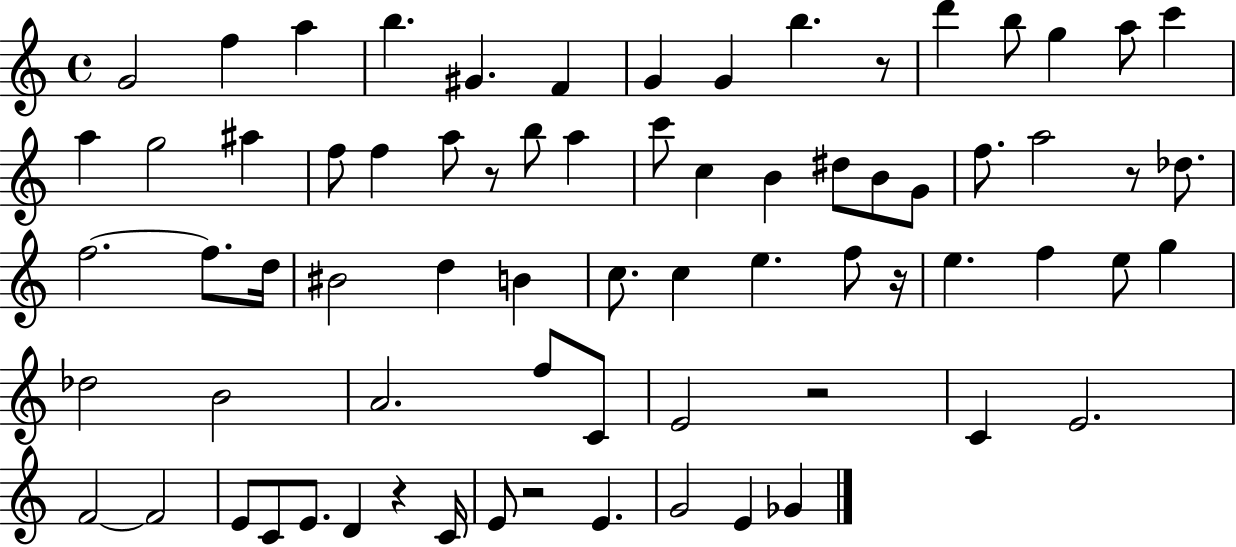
{
  \clef treble
  \time 4/4
  \defaultTimeSignature
  \key c \major
  g'2 f''4 a''4 | b''4. gis'4. f'4 | g'4 g'4 b''4. r8 | d'''4 b''8 g''4 a''8 c'''4 | \break a''4 g''2 ais''4 | f''8 f''4 a''8 r8 b''8 a''4 | c'''8 c''4 b'4 dis''8 b'8 g'8 | f''8. a''2 r8 des''8. | \break f''2.~ f''8. d''16 | bis'2 d''4 b'4 | c''8. c''4 e''4. f''8 r16 | e''4. f''4 e''8 g''4 | \break des''2 b'2 | a'2. f''8 c'8 | e'2 r2 | c'4 e'2. | \break f'2~ f'2 | e'8 c'8 e'8. d'4 r4 c'16 | e'8 r2 e'4. | g'2 e'4 ges'4 | \break \bar "|."
}